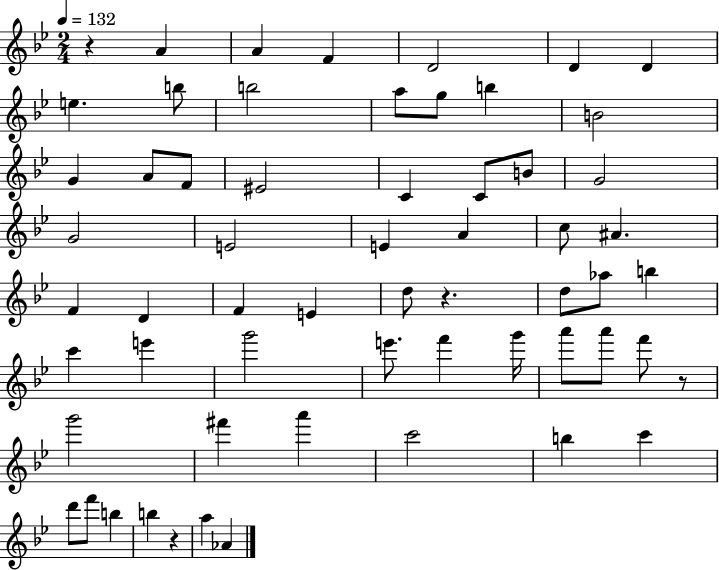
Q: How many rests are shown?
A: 4